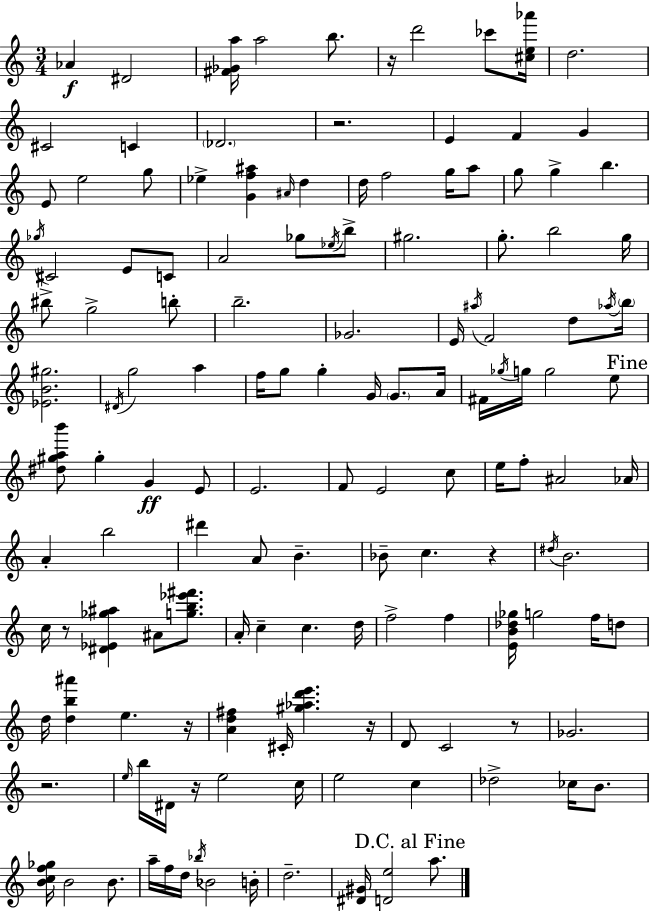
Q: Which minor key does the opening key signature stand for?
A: A minor